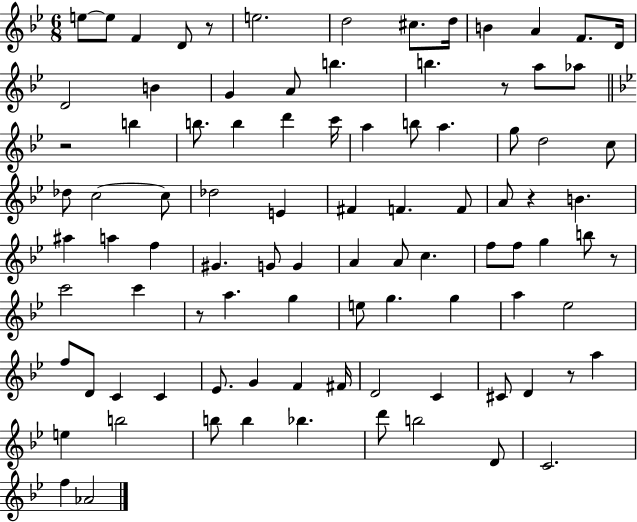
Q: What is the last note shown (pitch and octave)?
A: Ab4